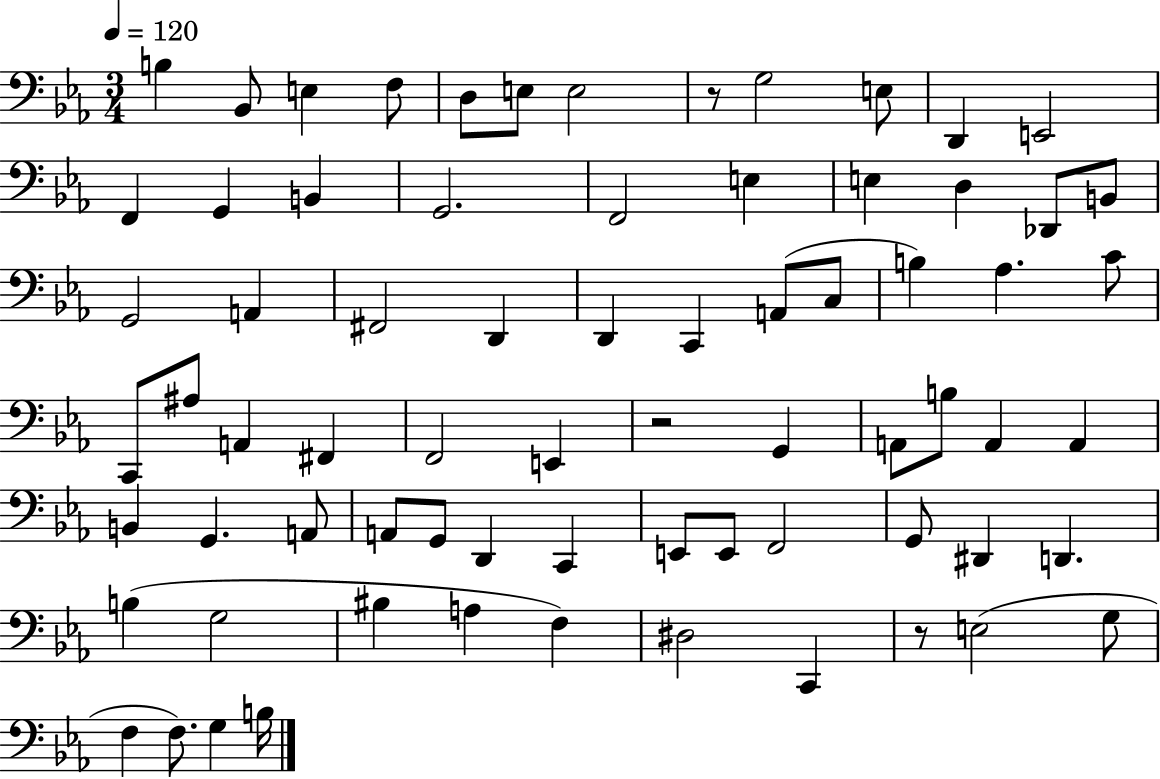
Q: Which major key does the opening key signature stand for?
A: Eb major